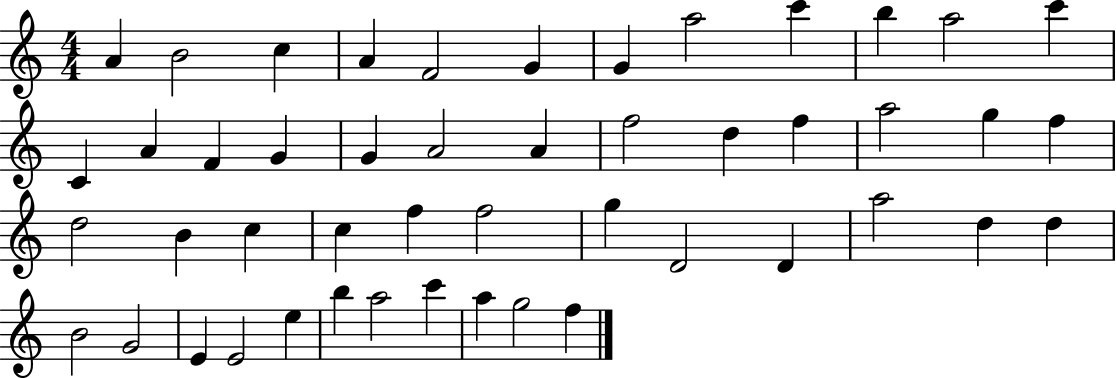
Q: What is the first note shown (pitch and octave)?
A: A4